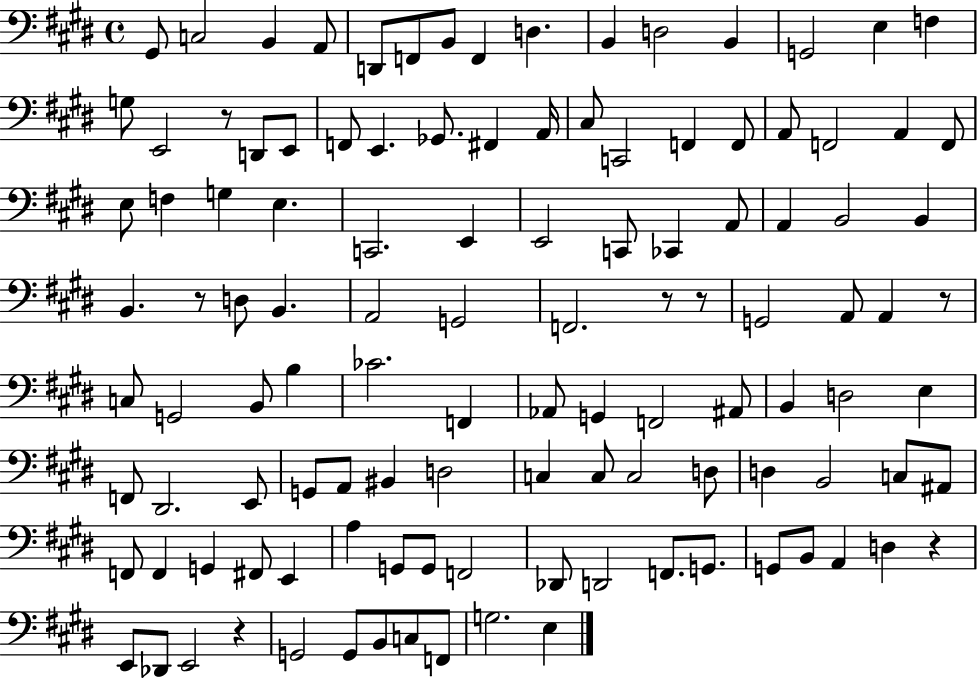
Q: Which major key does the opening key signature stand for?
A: E major